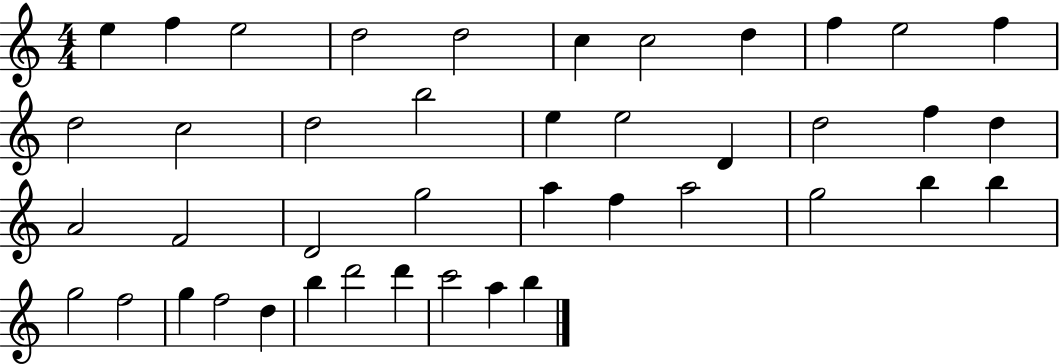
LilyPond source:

{
  \clef treble
  \numericTimeSignature
  \time 4/4
  \key c \major
  e''4 f''4 e''2 | d''2 d''2 | c''4 c''2 d''4 | f''4 e''2 f''4 | \break d''2 c''2 | d''2 b''2 | e''4 e''2 d'4 | d''2 f''4 d''4 | \break a'2 f'2 | d'2 g''2 | a''4 f''4 a''2 | g''2 b''4 b''4 | \break g''2 f''2 | g''4 f''2 d''4 | b''4 d'''2 d'''4 | c'''2 a''4 b''4 | \break \bar "|."
}